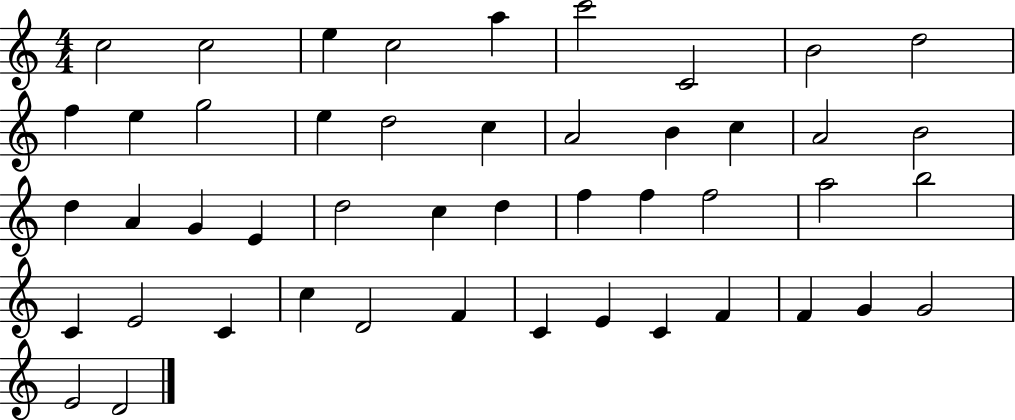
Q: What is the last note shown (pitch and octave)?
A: D4